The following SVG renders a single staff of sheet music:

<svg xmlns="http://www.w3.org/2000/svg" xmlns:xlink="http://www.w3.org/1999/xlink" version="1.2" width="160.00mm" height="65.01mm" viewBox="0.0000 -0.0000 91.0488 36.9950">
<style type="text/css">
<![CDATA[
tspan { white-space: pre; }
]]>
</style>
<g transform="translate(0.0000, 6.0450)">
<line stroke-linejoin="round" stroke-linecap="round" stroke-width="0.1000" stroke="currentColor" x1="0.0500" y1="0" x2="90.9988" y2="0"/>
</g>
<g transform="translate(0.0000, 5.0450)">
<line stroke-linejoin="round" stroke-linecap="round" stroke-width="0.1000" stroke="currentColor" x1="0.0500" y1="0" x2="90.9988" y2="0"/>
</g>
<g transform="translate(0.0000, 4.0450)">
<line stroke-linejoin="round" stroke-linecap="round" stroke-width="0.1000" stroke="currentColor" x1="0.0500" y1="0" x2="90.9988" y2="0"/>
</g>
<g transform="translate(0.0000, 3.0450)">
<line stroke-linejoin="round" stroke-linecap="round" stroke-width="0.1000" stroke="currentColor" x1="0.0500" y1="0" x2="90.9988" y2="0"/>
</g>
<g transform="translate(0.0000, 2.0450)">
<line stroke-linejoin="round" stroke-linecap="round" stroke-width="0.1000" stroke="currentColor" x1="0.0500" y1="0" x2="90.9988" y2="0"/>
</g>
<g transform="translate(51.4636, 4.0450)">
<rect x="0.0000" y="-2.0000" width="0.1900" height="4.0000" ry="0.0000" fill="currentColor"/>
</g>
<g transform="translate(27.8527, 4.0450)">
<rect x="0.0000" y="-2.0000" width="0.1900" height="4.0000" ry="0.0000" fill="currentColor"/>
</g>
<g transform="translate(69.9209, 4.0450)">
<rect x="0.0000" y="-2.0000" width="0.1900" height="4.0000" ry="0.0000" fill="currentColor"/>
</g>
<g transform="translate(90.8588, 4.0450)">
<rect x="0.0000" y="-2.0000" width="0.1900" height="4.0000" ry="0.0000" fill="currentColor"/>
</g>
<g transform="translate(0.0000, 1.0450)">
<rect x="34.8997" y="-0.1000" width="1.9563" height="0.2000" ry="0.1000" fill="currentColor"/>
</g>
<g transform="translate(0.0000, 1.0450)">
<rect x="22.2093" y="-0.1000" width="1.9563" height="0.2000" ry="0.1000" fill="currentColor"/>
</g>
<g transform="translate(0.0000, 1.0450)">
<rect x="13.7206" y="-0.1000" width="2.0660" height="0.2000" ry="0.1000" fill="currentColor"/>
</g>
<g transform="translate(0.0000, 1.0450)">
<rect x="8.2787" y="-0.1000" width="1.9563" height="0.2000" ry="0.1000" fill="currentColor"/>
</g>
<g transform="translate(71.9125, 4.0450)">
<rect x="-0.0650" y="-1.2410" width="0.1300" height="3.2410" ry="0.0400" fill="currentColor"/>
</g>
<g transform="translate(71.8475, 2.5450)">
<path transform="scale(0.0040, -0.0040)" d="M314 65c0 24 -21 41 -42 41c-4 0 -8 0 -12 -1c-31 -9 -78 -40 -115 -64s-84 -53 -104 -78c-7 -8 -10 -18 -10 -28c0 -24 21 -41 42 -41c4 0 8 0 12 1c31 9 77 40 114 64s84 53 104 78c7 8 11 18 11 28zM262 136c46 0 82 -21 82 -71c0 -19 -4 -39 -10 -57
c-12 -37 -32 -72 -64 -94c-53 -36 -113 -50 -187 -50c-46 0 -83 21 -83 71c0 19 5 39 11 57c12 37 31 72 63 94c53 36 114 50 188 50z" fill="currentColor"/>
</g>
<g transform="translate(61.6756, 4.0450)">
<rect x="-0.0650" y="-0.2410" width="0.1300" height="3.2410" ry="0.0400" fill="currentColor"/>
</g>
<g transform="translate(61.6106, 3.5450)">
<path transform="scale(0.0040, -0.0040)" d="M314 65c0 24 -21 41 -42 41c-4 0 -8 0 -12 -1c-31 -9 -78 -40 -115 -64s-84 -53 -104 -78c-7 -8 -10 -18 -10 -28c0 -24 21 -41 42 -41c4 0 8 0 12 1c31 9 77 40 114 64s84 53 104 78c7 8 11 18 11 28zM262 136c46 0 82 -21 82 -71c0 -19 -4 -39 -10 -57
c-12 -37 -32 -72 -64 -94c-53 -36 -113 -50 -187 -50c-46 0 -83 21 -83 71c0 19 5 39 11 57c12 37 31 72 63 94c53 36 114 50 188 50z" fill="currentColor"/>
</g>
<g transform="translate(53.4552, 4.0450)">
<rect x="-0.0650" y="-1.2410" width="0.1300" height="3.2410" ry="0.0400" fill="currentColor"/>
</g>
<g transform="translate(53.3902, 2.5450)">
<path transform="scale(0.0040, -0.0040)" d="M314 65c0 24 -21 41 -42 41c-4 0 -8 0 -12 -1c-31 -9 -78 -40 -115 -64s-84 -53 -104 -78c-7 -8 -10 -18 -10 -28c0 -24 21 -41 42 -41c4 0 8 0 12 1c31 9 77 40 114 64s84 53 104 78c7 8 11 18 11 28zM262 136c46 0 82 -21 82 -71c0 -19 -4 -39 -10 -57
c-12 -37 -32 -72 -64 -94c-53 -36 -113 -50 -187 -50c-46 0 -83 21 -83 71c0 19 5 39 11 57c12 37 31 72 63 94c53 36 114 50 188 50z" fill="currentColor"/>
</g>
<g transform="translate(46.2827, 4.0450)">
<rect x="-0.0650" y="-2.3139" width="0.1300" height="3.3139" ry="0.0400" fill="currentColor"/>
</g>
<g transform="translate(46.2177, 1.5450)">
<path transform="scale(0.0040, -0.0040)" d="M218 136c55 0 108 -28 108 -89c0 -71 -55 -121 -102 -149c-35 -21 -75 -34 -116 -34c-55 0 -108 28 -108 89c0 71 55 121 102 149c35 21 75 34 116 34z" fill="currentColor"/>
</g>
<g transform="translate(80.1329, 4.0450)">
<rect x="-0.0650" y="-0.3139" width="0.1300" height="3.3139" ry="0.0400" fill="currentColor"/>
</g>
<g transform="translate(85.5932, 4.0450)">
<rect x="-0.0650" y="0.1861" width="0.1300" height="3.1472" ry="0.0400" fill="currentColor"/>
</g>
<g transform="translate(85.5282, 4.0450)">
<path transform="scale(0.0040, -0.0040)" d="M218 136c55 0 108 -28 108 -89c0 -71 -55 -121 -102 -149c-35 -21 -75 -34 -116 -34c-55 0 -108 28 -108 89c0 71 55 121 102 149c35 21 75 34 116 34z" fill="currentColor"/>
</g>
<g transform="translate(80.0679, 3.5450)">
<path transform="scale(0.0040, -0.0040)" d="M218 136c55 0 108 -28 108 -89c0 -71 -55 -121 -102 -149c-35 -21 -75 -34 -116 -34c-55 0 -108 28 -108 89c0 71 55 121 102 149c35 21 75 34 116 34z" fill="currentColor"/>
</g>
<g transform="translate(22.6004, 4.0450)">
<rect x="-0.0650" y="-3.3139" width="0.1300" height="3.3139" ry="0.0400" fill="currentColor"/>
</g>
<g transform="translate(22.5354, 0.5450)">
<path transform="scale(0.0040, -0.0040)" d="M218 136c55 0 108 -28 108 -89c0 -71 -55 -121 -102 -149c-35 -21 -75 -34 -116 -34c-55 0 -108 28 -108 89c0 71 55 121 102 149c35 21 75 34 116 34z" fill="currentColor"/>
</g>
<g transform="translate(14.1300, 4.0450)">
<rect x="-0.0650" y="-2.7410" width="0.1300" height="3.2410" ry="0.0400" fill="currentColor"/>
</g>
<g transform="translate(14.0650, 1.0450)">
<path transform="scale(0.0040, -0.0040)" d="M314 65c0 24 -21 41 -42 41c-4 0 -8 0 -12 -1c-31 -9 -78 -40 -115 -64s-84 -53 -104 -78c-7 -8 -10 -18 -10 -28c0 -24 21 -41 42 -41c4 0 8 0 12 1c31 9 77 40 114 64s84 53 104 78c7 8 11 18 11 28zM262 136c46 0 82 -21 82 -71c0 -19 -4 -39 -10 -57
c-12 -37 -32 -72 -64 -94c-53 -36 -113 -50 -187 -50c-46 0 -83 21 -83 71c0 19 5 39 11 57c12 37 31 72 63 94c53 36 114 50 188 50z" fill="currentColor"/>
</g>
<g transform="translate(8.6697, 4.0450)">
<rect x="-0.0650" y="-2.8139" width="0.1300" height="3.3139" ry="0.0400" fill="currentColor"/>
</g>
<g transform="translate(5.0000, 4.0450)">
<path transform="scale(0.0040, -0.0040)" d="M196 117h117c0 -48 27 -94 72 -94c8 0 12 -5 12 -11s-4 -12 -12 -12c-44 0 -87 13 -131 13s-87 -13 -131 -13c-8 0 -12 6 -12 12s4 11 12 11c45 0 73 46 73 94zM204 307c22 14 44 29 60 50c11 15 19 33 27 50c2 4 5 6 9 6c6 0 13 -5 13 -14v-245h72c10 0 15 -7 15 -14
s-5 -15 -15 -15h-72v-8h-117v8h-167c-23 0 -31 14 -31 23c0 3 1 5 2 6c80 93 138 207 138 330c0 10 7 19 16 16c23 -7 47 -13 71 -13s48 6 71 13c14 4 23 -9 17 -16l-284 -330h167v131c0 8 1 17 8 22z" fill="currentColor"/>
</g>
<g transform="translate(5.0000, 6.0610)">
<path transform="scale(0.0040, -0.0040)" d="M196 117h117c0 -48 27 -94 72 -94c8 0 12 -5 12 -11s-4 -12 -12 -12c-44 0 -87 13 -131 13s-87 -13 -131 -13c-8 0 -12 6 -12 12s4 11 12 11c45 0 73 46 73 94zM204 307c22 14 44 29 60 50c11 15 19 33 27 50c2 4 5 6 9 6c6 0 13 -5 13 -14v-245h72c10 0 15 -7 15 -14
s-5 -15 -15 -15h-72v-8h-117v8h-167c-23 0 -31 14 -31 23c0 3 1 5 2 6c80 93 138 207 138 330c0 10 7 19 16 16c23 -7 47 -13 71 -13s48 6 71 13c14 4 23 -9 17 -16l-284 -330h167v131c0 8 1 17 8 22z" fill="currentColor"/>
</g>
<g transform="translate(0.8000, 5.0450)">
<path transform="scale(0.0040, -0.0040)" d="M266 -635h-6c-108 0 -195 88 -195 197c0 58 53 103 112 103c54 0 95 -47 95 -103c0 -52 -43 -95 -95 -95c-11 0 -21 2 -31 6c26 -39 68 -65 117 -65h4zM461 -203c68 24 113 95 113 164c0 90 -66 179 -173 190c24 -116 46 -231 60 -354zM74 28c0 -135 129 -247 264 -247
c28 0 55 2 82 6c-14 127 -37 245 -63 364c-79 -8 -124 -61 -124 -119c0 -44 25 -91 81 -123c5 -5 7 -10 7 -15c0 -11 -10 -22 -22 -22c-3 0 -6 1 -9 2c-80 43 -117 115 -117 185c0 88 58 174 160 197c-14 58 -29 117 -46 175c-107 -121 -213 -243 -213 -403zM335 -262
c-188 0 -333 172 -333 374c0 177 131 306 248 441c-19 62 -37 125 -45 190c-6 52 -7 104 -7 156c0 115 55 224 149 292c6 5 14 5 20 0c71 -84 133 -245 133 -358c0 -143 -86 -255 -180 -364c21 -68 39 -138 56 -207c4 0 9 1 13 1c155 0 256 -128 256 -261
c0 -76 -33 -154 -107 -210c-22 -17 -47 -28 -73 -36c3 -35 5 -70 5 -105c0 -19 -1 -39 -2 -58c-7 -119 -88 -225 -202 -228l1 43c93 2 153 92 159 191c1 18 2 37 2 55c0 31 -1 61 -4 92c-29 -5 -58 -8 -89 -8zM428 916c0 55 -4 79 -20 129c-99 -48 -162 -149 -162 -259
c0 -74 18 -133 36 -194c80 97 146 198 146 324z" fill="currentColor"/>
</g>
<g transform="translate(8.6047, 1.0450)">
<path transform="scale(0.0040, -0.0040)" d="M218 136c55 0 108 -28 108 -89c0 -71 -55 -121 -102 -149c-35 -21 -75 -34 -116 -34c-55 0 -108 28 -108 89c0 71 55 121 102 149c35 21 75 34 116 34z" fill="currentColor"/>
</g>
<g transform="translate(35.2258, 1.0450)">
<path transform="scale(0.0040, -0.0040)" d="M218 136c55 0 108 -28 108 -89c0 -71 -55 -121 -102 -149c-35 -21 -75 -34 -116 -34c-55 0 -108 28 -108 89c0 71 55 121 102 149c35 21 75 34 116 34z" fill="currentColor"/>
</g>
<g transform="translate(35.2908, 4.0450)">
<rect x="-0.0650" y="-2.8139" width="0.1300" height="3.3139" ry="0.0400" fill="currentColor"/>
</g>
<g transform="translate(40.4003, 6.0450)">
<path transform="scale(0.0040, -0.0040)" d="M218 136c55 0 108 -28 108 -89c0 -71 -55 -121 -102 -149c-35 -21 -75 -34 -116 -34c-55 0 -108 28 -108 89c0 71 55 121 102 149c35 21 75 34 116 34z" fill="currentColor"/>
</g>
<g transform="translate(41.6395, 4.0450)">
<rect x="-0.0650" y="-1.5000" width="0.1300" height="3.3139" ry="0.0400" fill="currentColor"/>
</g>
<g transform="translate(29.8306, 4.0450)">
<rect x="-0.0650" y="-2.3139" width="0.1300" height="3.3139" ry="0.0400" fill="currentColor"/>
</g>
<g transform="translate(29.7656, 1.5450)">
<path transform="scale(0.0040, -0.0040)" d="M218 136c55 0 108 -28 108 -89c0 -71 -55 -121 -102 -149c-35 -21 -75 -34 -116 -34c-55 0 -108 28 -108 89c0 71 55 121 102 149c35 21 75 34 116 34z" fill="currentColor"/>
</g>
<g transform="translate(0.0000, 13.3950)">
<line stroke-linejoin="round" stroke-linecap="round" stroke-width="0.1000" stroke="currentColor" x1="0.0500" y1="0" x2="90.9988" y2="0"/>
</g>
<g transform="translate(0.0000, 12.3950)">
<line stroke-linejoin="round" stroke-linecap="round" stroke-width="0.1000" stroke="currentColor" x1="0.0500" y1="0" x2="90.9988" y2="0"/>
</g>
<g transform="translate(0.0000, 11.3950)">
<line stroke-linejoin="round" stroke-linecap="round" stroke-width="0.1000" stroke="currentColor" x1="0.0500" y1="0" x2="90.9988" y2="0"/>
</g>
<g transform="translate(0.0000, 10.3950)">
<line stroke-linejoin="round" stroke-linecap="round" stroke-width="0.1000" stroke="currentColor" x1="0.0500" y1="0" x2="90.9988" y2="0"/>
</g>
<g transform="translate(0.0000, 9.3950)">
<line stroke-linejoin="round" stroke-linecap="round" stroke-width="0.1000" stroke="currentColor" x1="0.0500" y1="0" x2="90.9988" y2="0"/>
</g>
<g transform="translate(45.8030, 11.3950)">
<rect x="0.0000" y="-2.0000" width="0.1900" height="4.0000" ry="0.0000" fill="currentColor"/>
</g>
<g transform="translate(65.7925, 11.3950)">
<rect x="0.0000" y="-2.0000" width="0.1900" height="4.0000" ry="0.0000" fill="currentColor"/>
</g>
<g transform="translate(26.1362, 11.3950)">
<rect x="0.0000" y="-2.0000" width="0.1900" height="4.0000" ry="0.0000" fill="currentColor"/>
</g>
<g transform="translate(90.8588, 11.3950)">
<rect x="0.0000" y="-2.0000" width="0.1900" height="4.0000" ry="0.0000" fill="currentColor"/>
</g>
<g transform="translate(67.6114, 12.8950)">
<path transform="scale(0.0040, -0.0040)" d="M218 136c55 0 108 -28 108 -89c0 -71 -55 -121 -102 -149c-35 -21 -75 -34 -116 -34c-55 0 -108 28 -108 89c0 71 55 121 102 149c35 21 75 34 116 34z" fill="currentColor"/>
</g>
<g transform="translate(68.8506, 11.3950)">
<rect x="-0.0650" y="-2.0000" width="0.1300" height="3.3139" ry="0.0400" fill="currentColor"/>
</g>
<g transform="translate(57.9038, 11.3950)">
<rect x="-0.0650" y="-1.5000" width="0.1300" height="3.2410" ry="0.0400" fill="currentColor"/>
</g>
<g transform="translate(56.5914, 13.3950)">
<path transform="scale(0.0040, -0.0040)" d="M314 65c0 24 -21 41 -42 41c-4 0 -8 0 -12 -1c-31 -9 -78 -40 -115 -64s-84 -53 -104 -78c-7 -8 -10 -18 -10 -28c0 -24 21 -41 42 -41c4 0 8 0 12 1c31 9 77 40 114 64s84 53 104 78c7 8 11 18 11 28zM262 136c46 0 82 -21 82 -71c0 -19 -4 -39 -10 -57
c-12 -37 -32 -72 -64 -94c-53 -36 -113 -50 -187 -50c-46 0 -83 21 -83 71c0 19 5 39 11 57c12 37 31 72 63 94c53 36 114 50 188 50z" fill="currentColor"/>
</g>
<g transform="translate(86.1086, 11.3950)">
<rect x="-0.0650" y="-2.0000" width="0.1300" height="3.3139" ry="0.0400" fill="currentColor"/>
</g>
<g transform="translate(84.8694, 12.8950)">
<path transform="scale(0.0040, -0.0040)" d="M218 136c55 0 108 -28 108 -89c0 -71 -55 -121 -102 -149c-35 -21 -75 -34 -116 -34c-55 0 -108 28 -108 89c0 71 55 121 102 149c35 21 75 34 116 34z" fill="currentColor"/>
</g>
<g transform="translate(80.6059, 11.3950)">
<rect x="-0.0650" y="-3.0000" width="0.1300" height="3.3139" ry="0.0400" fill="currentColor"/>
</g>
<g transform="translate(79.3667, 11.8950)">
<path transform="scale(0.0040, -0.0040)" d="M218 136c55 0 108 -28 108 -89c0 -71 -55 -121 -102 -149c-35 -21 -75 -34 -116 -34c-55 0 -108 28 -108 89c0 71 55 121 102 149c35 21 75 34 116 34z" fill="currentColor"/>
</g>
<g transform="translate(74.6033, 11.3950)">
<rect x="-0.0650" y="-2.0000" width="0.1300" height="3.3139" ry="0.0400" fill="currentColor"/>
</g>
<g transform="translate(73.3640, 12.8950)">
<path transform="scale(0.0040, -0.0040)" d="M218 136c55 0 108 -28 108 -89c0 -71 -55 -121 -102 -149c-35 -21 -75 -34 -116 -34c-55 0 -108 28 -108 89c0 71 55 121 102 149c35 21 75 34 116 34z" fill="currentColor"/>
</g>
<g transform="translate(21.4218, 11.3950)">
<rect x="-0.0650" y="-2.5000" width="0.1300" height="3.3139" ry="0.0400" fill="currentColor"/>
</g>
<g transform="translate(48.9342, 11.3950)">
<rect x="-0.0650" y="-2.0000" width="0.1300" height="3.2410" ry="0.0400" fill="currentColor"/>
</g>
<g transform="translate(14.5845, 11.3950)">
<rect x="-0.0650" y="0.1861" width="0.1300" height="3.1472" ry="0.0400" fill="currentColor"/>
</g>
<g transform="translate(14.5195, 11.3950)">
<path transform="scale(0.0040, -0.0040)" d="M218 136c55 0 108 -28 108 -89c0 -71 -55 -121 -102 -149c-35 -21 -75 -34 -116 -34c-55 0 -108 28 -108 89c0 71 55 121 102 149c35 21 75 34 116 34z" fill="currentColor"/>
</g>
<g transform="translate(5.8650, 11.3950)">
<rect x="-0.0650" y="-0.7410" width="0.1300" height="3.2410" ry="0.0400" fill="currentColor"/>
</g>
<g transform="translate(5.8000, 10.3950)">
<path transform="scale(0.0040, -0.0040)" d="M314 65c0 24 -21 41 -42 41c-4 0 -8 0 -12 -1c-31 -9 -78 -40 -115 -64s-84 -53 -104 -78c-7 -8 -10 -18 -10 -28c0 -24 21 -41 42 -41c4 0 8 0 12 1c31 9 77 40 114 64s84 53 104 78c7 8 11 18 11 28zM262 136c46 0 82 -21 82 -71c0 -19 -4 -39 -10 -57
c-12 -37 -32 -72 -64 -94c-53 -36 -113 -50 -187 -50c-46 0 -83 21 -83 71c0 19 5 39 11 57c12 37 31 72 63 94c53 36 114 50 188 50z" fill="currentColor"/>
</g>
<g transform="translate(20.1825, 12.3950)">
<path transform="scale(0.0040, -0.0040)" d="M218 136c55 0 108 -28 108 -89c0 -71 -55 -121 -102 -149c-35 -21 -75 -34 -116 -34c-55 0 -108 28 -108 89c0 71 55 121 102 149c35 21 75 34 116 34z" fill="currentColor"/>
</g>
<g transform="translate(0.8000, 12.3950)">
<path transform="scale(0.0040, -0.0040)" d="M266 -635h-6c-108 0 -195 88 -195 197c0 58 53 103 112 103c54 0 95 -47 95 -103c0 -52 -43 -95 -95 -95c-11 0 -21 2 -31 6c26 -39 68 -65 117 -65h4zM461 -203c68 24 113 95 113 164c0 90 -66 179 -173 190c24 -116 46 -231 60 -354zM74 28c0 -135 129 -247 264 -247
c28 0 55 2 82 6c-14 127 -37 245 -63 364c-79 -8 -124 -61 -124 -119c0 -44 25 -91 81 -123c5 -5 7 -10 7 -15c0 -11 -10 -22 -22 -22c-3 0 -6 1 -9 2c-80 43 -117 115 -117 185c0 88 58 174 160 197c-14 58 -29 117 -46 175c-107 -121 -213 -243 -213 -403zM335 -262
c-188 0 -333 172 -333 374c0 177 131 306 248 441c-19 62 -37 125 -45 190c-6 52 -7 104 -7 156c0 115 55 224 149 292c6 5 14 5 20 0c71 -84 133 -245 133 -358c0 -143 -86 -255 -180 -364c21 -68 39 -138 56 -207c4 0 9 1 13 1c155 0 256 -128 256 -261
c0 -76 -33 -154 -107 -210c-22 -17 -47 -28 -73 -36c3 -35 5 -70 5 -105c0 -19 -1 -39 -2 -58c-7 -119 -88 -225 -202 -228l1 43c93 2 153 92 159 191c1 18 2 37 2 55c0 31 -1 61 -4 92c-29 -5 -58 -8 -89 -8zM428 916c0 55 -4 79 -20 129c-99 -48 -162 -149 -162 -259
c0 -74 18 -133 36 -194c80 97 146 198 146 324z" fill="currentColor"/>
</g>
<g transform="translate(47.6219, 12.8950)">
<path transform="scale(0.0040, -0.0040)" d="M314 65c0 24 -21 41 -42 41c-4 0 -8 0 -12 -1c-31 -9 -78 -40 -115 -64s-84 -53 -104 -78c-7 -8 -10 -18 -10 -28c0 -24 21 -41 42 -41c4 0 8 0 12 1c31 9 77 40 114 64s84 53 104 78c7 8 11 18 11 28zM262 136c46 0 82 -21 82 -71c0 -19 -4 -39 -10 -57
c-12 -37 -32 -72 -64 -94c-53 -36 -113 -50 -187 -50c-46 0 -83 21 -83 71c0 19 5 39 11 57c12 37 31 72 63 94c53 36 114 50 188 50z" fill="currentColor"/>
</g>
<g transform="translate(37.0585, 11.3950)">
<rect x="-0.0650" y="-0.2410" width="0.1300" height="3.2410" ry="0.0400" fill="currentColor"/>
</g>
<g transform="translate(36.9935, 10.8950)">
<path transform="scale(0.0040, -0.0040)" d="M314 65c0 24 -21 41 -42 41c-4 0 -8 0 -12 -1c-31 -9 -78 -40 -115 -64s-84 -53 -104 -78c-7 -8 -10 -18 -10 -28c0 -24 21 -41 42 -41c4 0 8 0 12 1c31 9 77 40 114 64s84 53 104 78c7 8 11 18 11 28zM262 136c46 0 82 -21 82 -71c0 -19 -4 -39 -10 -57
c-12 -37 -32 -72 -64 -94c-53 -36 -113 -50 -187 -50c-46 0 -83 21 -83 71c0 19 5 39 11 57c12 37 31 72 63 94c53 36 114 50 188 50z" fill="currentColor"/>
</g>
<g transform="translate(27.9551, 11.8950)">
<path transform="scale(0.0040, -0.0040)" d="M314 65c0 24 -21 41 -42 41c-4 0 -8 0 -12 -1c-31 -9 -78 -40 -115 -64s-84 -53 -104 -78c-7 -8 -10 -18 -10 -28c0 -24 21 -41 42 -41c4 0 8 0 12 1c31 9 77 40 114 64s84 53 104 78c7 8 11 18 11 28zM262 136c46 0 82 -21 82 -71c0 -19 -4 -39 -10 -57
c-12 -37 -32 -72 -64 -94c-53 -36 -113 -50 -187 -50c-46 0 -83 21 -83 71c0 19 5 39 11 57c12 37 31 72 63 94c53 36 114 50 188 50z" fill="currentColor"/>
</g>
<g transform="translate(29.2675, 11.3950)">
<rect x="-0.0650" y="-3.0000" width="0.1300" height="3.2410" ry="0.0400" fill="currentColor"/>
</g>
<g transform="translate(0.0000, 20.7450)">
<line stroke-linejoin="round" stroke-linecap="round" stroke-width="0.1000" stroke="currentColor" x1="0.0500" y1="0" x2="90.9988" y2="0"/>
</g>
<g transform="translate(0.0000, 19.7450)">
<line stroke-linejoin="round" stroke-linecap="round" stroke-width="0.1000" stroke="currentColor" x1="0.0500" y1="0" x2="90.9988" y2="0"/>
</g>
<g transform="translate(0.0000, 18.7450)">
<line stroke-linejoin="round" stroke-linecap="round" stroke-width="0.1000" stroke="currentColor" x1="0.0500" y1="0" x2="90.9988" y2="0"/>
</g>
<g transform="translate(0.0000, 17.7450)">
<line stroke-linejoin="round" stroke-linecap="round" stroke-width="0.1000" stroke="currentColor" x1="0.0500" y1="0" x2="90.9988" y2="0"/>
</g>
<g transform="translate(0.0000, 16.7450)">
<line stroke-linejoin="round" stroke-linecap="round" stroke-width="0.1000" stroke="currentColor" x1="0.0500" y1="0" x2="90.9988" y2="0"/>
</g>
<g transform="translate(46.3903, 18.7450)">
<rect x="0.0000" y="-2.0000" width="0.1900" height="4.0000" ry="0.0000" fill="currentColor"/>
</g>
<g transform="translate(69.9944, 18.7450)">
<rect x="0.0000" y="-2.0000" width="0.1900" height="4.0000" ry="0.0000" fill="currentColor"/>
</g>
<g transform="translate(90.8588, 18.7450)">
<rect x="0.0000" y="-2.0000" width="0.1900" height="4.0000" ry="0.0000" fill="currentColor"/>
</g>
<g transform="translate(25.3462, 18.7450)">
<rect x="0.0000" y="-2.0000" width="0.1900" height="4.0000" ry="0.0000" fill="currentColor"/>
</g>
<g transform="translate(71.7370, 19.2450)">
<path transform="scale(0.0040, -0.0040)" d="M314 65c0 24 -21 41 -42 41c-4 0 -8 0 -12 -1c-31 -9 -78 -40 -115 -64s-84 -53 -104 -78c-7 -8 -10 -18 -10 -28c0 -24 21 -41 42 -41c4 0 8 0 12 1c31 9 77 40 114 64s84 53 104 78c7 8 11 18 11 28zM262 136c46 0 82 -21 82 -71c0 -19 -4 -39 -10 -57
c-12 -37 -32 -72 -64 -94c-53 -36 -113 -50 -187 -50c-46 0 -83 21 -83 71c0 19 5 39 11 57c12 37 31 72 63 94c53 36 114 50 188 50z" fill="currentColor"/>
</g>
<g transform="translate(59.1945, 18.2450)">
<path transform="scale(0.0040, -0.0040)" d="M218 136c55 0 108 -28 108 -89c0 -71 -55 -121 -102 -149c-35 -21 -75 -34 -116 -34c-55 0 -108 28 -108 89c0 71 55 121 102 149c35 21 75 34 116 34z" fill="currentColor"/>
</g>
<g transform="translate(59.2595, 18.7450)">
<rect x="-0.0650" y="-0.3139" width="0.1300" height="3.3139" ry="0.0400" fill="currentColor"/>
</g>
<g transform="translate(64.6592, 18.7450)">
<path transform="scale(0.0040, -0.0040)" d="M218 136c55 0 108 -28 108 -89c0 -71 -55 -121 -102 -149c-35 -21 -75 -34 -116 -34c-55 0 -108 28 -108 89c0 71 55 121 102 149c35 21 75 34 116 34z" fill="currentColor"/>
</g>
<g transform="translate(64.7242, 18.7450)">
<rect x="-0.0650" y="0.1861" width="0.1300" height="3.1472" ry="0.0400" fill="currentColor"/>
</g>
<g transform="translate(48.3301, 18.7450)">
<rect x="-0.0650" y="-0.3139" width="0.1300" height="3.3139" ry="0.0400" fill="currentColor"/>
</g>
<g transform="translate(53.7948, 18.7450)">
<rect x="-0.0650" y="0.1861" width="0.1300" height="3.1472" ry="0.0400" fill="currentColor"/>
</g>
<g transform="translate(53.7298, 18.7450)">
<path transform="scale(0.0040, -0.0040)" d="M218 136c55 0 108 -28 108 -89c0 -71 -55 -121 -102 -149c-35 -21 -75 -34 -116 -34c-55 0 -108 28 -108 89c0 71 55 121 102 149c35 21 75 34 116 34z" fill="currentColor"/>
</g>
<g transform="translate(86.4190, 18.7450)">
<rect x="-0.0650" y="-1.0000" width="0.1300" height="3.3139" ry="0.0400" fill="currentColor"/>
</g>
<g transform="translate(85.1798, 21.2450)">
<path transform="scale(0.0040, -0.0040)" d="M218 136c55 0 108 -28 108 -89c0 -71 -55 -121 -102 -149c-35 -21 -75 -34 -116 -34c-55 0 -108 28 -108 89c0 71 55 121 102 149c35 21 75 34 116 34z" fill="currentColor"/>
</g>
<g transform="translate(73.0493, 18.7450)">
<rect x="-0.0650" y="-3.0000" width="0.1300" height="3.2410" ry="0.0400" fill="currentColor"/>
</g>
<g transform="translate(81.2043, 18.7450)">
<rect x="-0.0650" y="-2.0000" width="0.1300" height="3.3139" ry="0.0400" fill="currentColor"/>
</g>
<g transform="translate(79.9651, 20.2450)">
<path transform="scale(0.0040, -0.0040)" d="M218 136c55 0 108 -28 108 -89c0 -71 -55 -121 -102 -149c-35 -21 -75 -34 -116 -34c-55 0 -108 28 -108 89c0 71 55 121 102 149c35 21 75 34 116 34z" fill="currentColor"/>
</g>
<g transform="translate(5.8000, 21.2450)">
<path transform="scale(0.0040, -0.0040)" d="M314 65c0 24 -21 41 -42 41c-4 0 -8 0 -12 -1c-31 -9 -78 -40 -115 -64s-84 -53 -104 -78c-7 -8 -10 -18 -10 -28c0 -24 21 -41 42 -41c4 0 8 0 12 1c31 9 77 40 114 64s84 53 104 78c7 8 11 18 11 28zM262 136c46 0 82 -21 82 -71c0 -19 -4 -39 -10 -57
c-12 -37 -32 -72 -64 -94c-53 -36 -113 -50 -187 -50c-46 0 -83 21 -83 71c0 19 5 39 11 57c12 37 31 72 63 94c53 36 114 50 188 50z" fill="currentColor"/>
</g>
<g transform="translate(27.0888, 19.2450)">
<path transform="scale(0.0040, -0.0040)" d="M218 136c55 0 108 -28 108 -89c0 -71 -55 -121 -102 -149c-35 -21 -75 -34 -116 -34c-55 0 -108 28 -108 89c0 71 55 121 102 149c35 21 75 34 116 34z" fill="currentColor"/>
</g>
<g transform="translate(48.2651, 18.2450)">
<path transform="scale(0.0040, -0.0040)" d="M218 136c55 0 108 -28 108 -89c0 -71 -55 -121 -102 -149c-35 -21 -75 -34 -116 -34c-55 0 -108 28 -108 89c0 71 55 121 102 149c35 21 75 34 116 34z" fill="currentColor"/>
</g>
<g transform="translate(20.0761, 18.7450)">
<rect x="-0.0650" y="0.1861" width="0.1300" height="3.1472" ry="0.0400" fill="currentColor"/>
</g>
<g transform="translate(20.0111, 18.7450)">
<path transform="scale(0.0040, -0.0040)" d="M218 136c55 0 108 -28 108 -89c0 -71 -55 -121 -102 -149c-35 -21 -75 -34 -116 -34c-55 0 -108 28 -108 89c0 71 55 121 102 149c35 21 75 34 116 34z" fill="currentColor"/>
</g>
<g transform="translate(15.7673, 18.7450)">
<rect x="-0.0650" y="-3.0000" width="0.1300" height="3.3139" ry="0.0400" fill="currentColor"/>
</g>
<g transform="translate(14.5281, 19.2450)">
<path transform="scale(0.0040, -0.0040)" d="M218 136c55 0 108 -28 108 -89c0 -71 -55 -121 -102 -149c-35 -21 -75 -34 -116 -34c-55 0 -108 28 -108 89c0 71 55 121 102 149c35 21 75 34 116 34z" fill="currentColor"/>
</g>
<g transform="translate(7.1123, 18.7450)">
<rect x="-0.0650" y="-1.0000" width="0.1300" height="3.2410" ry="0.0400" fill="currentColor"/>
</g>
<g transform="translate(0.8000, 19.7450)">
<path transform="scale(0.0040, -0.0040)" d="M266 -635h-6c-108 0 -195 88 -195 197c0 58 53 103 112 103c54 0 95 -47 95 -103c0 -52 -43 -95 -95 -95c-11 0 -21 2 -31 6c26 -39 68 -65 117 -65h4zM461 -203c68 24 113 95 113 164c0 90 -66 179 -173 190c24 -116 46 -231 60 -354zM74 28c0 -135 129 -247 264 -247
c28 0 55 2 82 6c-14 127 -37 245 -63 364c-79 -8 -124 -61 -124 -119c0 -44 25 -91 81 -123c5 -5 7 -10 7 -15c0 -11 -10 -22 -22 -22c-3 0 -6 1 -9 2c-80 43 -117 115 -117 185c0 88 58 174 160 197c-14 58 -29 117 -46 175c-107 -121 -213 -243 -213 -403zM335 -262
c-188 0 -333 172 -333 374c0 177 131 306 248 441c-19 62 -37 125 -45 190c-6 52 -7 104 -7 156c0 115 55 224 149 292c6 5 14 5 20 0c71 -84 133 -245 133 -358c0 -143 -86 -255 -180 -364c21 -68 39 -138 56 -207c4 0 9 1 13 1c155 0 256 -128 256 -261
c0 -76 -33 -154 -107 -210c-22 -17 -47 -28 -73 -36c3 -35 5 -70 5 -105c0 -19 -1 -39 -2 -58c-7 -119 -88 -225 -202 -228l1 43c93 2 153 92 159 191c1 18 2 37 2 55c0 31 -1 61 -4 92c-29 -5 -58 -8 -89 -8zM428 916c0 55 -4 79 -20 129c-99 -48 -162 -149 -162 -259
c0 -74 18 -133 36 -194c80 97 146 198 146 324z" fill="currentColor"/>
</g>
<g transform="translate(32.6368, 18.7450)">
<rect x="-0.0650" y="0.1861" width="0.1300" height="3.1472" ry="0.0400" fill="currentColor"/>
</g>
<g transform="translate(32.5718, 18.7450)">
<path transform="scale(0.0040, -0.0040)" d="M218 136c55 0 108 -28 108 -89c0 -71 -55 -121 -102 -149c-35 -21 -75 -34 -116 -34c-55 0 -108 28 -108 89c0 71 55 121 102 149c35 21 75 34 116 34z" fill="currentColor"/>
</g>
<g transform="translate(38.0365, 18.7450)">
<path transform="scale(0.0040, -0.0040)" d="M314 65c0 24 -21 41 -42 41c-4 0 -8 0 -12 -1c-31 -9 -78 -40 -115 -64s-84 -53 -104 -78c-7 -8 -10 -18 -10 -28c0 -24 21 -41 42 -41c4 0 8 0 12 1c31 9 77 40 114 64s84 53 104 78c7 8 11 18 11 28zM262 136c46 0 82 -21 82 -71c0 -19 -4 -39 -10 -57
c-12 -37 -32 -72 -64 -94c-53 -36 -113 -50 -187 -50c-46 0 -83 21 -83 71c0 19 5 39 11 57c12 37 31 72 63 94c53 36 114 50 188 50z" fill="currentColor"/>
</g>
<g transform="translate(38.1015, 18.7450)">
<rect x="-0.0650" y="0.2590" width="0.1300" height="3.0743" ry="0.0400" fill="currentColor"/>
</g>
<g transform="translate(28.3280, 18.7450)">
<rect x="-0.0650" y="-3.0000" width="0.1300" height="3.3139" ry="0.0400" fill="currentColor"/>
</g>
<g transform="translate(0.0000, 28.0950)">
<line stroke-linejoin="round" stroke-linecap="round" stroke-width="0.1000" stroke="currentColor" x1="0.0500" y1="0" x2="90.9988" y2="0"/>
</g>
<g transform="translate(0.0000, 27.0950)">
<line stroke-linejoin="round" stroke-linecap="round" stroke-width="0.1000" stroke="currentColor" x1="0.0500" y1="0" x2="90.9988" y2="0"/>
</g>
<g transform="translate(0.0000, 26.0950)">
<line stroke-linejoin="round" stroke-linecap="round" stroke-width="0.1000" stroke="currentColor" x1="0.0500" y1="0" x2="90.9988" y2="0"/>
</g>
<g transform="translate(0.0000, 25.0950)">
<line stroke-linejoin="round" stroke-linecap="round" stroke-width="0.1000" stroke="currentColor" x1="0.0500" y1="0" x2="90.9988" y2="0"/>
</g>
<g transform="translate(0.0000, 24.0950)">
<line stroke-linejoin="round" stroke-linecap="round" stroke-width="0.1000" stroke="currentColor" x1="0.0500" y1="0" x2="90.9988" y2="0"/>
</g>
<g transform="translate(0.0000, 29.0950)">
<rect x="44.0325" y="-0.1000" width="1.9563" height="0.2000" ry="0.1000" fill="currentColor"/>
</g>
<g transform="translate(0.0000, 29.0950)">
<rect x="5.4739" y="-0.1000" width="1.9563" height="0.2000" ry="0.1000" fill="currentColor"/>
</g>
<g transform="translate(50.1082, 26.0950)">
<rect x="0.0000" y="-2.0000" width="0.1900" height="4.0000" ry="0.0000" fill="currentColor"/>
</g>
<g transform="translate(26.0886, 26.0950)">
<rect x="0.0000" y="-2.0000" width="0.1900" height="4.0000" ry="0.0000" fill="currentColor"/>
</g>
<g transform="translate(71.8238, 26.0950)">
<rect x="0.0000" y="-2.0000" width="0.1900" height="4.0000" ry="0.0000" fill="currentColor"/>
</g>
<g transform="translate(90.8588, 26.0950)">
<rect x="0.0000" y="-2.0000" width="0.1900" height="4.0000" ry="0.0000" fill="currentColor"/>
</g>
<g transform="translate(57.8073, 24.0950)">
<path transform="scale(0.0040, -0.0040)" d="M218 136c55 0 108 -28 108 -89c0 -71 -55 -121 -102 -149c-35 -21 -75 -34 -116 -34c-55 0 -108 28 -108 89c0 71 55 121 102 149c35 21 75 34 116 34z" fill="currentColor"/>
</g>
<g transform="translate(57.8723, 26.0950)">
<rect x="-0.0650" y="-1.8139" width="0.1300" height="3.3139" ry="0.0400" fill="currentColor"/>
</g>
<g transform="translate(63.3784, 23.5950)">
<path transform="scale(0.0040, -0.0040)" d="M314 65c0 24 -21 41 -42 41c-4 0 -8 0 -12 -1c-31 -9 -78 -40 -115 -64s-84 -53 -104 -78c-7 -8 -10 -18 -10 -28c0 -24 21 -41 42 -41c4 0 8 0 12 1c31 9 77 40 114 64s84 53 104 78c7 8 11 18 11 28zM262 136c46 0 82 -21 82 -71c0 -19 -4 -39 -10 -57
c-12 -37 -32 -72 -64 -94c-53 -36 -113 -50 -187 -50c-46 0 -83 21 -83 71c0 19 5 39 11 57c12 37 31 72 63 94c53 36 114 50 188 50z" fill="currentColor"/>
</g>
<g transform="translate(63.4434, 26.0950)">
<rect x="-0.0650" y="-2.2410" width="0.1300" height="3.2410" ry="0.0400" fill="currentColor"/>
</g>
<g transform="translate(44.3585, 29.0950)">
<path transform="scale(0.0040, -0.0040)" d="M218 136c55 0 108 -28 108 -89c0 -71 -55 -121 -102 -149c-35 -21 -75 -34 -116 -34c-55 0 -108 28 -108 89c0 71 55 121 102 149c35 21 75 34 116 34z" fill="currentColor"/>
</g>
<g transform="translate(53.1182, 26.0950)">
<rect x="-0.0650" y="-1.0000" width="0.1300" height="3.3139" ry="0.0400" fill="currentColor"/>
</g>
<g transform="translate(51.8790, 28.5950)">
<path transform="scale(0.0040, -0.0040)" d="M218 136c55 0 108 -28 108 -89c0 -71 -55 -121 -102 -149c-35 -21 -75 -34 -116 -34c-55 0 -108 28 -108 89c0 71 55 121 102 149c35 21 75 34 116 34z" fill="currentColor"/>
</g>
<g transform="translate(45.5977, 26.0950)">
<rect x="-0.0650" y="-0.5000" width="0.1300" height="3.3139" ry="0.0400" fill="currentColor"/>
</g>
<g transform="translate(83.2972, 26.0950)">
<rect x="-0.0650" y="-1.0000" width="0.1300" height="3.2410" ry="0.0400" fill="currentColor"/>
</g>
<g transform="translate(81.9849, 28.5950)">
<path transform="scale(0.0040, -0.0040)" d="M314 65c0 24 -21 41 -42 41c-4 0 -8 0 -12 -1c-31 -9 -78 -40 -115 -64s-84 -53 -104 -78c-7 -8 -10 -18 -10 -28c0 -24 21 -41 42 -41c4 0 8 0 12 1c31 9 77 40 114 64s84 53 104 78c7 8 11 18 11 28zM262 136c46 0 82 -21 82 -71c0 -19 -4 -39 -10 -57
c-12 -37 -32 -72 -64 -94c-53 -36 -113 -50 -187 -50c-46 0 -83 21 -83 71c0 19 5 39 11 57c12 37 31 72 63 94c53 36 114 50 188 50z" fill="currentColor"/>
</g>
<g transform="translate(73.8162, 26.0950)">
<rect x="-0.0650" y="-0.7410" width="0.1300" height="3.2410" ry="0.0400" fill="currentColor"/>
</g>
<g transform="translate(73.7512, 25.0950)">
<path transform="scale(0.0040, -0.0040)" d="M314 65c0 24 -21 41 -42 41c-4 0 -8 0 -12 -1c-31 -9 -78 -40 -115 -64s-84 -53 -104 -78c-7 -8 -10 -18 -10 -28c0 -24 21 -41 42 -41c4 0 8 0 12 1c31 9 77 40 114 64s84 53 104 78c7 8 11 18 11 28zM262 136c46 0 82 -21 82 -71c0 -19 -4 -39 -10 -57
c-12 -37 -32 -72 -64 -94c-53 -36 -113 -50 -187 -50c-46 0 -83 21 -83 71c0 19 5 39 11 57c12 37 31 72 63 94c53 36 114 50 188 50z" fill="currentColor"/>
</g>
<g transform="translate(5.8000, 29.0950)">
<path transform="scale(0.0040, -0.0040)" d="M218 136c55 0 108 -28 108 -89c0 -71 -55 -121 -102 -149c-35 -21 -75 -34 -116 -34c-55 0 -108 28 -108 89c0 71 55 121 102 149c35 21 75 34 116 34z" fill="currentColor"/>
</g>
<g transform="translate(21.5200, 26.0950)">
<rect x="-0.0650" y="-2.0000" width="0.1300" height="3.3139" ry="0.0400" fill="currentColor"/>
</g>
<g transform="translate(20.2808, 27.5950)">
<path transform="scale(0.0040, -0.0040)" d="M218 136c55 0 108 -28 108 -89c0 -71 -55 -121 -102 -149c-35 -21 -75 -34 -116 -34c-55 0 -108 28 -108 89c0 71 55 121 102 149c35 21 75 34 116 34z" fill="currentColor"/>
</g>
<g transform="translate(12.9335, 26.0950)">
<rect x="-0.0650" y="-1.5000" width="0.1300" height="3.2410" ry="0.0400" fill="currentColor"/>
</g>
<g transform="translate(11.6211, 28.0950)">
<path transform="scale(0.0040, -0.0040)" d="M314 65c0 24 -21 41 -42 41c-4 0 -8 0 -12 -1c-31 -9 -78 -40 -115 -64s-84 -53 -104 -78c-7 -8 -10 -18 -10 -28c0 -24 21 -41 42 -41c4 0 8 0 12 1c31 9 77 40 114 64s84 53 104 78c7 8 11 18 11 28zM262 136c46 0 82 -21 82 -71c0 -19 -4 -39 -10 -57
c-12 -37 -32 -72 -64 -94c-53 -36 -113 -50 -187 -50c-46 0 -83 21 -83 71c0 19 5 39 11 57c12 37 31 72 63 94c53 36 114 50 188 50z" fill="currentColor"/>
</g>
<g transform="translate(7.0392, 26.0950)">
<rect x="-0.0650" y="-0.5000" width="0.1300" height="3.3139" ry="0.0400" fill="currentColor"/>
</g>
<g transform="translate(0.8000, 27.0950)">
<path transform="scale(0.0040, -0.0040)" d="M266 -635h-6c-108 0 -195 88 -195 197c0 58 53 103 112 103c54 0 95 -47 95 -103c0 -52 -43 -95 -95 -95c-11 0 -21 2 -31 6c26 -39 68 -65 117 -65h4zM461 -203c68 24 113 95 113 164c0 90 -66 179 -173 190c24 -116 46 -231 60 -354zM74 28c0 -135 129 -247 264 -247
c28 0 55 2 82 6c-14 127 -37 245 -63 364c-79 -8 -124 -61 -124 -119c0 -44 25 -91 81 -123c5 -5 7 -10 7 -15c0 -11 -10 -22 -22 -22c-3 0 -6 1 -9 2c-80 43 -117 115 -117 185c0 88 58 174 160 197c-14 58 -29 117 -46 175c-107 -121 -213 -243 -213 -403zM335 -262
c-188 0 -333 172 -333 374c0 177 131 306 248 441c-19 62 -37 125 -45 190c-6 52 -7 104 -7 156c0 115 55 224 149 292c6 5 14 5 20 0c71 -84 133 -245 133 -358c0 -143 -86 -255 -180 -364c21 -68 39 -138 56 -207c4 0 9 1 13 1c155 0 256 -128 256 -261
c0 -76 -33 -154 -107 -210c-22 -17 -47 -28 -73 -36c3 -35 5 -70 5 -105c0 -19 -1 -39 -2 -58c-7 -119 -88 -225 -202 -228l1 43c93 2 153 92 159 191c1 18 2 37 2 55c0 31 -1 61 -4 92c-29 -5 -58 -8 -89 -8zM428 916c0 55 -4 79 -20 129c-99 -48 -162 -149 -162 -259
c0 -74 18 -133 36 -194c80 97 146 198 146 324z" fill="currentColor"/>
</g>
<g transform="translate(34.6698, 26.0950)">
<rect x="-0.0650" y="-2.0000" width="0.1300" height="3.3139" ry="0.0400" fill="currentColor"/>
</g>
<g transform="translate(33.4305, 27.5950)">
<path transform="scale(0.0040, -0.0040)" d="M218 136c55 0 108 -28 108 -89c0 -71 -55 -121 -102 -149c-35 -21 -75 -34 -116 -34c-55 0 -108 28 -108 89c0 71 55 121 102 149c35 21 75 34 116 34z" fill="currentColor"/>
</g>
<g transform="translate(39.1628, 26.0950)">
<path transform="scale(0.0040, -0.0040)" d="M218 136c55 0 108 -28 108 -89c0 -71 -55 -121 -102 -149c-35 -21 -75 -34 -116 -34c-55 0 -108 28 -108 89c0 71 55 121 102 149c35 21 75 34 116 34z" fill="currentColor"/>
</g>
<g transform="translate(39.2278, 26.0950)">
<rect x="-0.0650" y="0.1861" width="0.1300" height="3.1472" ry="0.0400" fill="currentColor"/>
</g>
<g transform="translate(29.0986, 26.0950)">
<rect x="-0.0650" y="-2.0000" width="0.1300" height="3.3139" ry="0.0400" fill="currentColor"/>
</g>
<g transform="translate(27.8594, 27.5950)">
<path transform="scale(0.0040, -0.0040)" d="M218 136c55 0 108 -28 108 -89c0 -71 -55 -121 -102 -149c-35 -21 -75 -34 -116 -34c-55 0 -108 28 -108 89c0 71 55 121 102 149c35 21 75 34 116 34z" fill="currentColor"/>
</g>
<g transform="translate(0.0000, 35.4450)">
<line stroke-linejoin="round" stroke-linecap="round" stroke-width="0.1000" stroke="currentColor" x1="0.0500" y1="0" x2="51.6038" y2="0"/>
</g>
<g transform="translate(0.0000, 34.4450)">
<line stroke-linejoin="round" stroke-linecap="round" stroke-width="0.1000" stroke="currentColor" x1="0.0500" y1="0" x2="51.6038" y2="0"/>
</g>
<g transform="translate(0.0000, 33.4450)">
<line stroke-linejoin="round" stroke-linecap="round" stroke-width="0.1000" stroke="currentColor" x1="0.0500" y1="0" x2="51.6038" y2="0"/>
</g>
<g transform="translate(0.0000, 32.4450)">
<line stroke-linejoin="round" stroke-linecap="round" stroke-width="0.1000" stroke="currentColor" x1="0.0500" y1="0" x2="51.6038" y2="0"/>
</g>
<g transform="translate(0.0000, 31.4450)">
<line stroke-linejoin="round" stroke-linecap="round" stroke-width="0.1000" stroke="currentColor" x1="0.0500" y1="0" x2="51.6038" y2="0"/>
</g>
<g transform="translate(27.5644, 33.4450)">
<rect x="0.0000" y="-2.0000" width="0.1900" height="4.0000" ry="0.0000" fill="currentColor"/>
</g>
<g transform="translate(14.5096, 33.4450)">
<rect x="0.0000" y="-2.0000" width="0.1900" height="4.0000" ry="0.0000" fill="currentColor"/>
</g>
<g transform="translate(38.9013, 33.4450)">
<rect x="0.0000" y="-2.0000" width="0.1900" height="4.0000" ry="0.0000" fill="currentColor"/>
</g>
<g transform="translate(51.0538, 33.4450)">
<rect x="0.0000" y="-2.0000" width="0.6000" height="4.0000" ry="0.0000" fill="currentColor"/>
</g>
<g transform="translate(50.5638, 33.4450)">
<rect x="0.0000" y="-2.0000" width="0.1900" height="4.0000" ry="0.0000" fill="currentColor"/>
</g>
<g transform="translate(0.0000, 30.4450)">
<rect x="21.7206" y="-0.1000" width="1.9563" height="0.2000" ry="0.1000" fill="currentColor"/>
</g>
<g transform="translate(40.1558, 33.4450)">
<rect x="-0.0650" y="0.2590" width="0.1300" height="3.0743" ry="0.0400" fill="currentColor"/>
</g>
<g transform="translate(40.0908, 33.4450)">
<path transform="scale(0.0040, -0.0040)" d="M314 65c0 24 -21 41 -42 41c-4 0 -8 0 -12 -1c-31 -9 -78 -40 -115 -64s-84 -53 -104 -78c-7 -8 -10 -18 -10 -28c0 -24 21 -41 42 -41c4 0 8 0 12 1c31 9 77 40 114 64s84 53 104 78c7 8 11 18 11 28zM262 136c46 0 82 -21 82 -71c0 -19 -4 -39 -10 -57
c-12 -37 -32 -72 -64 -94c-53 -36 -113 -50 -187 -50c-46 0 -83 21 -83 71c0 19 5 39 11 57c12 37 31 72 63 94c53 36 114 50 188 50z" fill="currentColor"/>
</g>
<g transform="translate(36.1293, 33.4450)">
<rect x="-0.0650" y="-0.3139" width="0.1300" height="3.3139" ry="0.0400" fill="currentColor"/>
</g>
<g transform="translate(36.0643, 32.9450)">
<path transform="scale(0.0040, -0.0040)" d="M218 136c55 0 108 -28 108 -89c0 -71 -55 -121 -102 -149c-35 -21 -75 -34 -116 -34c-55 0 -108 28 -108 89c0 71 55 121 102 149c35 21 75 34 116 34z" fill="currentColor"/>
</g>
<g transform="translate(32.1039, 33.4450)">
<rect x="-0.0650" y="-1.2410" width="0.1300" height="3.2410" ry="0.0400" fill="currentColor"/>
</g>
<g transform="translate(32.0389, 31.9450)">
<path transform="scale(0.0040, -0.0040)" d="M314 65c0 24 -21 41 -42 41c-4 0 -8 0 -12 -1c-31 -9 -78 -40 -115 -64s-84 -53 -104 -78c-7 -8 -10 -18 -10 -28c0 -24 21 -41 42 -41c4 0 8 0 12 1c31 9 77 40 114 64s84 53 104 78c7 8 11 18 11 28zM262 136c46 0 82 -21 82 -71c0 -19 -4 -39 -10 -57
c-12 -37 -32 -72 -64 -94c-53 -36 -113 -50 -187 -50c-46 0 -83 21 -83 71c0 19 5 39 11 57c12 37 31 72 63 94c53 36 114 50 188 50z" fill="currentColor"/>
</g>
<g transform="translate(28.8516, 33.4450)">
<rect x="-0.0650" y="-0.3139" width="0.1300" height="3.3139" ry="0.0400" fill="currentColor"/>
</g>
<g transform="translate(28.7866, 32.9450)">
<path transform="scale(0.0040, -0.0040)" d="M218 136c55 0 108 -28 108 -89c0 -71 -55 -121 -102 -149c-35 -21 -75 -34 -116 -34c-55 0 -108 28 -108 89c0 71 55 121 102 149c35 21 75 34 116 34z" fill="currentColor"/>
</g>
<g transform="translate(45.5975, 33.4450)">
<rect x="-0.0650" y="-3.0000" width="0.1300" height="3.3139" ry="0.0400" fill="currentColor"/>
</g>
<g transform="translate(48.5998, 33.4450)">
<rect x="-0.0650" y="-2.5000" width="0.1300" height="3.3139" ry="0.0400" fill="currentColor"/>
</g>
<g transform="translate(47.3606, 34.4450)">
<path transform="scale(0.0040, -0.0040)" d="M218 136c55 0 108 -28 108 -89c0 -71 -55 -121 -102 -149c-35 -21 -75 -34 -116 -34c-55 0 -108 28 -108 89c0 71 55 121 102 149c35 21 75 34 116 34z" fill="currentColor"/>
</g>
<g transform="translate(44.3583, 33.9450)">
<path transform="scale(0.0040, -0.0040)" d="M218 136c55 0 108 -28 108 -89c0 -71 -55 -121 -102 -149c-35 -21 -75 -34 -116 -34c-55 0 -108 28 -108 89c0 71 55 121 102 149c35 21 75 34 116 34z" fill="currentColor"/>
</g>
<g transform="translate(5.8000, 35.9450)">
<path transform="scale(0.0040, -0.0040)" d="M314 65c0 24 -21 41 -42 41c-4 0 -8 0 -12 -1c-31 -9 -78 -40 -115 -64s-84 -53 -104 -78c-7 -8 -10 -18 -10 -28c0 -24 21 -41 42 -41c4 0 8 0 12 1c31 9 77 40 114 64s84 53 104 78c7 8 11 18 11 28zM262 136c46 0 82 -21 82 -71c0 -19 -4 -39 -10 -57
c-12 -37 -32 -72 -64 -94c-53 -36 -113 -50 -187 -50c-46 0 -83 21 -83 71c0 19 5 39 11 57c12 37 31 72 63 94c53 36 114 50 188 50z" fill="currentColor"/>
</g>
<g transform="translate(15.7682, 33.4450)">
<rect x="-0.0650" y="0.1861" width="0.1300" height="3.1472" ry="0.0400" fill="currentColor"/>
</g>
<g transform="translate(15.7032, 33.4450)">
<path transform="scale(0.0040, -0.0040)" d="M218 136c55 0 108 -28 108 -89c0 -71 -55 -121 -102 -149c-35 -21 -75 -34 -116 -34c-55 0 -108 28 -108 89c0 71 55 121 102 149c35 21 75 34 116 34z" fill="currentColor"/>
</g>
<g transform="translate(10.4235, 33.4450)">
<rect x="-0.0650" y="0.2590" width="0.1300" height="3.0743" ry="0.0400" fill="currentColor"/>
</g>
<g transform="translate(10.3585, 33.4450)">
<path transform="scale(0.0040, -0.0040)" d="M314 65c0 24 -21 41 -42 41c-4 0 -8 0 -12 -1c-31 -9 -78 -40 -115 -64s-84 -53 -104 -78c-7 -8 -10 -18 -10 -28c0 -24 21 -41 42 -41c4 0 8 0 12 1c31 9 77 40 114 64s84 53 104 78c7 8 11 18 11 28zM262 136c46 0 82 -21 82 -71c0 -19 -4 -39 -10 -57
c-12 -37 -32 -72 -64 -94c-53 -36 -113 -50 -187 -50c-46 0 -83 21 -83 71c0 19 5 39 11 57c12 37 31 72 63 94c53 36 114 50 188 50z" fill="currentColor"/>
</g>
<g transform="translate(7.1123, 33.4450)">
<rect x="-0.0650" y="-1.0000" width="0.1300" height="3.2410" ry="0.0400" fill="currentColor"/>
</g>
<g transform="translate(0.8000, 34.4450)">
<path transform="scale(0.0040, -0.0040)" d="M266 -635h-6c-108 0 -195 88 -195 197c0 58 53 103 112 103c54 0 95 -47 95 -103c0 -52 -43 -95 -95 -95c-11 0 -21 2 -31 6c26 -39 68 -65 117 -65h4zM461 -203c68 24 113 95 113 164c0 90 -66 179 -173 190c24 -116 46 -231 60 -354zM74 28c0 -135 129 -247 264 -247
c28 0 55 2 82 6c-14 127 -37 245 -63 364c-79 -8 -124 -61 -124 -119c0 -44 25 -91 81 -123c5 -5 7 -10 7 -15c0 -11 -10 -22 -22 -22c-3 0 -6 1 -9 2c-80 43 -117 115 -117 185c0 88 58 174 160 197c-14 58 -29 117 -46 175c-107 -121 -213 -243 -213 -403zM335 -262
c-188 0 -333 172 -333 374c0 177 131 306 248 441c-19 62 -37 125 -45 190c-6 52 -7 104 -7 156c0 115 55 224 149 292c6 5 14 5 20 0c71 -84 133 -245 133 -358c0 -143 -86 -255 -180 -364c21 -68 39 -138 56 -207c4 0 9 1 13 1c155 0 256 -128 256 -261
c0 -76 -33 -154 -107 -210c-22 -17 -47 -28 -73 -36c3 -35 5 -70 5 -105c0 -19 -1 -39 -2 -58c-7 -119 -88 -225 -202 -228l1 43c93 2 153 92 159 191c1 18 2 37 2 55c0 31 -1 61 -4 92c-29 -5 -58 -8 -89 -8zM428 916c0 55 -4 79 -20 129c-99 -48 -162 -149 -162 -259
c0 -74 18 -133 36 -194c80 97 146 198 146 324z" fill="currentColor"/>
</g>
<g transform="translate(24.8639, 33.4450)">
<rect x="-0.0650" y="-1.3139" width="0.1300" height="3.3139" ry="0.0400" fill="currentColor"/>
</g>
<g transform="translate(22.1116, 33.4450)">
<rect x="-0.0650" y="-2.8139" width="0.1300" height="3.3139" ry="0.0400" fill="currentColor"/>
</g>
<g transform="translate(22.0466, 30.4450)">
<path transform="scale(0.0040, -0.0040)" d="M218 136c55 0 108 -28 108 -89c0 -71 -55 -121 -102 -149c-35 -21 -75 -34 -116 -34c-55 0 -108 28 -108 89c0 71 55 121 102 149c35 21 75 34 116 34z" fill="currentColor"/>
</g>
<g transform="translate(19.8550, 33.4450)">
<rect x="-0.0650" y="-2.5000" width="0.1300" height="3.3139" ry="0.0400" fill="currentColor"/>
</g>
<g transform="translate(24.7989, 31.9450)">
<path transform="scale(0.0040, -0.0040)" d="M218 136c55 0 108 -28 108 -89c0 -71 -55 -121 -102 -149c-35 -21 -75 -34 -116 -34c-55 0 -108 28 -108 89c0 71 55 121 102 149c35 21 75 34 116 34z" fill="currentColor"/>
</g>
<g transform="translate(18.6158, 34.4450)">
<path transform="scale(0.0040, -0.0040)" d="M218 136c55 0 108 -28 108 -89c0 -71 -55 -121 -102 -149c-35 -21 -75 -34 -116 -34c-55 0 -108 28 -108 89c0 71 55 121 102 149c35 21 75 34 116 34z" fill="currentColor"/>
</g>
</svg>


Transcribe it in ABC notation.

X:1
T:
M:4/4
L:1/8
K:C
a2 a4 b2 | g2 a2 E2 g2 | e4 c4 | e4 c2 B2 |
d4 B2 G2 | A4 c4 | F4 E4 | F2 F2 A2 F2 |
D4 A2 B2 | A2 B2 B4 | c2 B2 c2 B2 | A4 F2 D2 |
C2 E4 F2 | F2 F2 B2 C2 | D2 f2 g4 | d4 D4 |
D4 B4 | B2 G2 a2 e2 | c2 e4 c2 | B4 A2 G2 |]